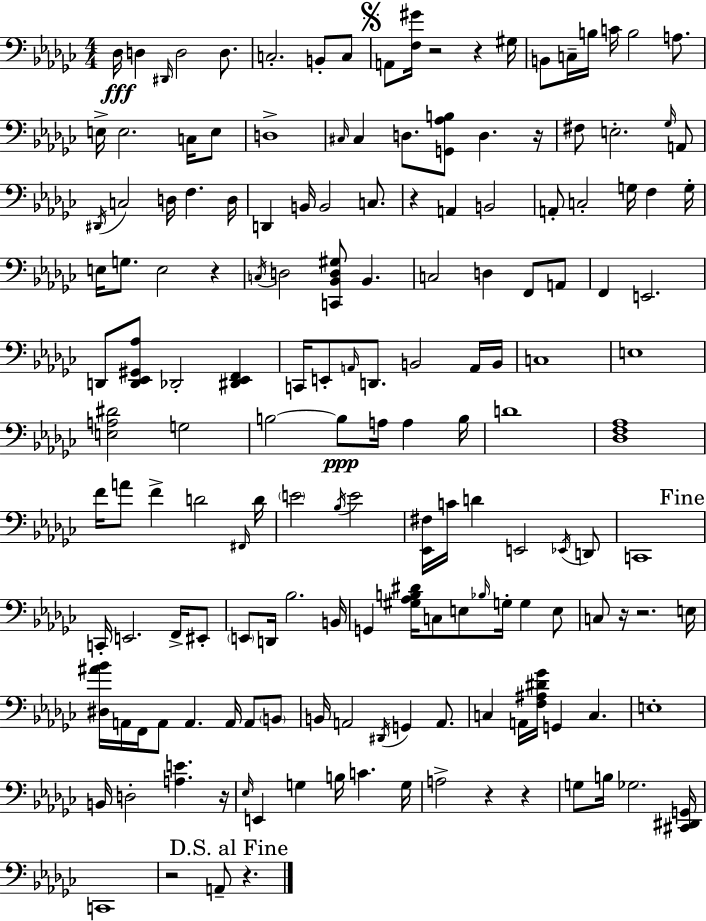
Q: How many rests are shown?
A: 12